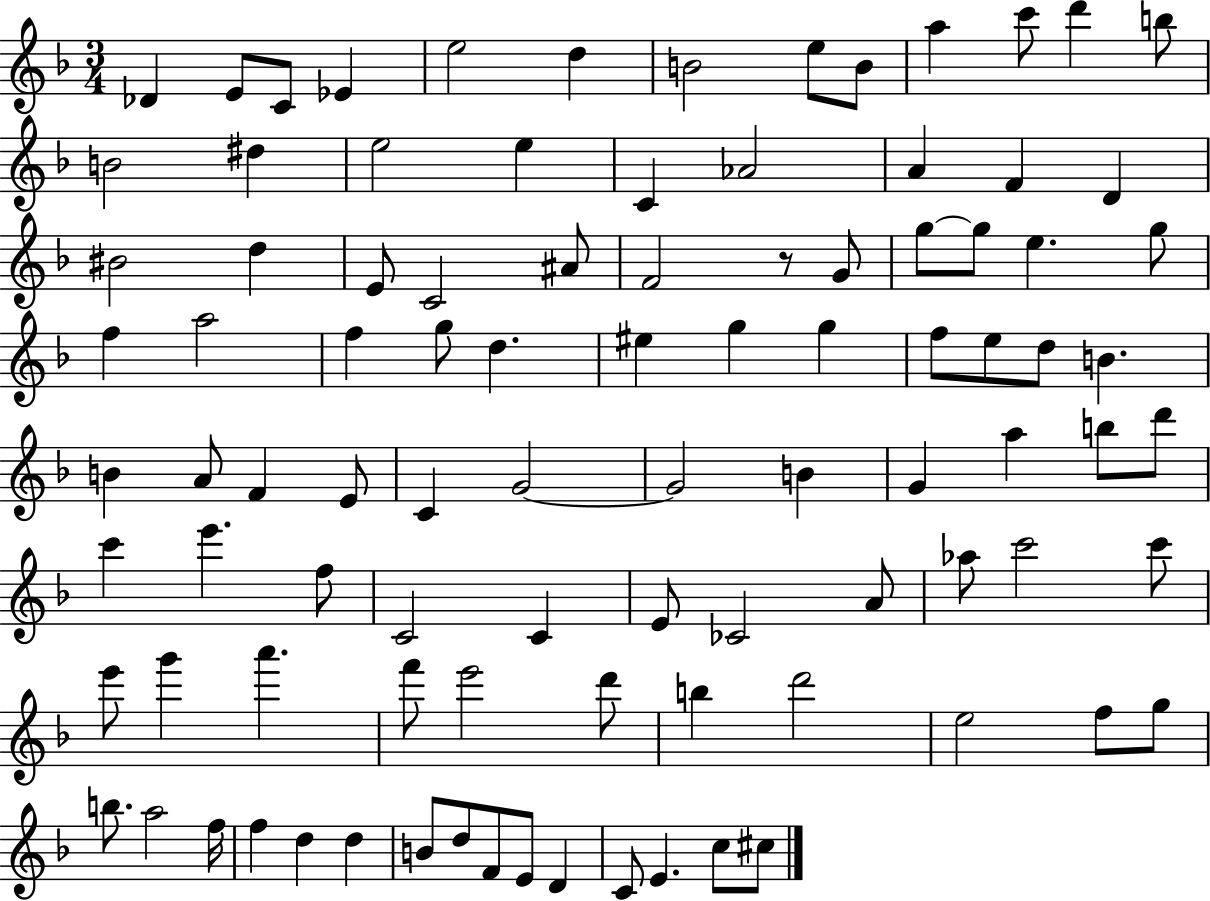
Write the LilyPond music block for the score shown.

{
  \clef treble
  \numericTimeSignature
  \time 3/4
  \key f \major
  des'4 e'8 c'8 ees'4 | e''2 d''4 | b'2 e''8 b'8 | a''4 c'''8 d'''4 b''8 | \break b'2 dis''4 | e''2 e''4 | c'4 aes'2 | a'4 f'4 d'4 | \break bis'2 d''4 | e'8 c'2 ais'8 | f'2 r8 g'8 | g''8~ g''8 e''4. g''8 | \break f''4 a''2 | f''4 g''8 d''4. | eis''4 g''4 g''4 | f''8 e''8 d''8 b'4. | \break b'4 a'8 f'4 e'8 | c'4 g'2~ | g'2 b'4 | g'4 a''4 b''8 d'''8 | \break c'''4 e'''4. f''8 | c'2 c'4 | e'8 ces'2 a'8 | aes''8 c'''2 c'''8 | \break e'''8 g'''4 a'''4. | f'''8 e'''2 d'''8 | b''4 d'''2 | e''2 f''8 g''8 | \break b''8. a''2 f''16 | f''4 d''4 d''4 | b'8 d''8 f'8 e'8 d'4 | c'8 e'4. c''8 cis''8 | \break \bar "|."
}